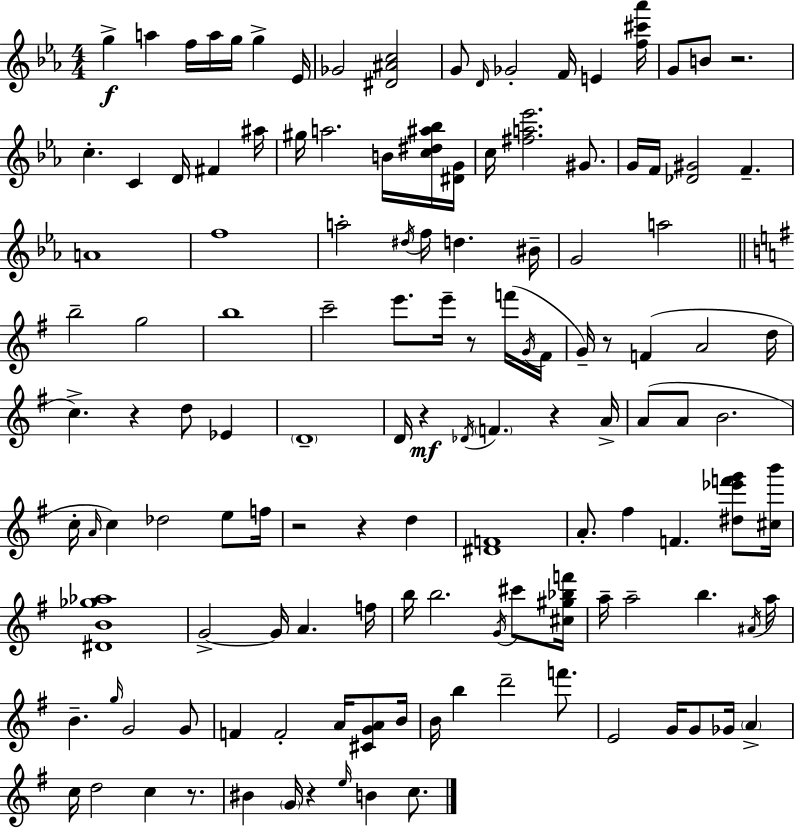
G5/q A5/q F5/s A5/s G5/s G5/q Eb4/s Gb4/h [D#4,A#4,C5]/h G4/e {D4/s} Gb4/h F4/s E4/q [F5,C#6,Ab6]/s G4/e B4/e R/h. C5/q. C4/q D4/s F#4/q A#5/s G#5/s A5/h. B4/s [C5,D#5,A#5,Bb5]/s [D#4,G4]/s C5/s [F#5,A5,Eb6]/h. G#4/e. G4/s F4/s [Db4,G#4]/h F4/q. A4/w F5/w A5/h {D#5/s} F5/s D5/q. B#4/s G4/h A5/h B5/h G5/h B5/w C6/h E6/e. E6/s R/e F6/s {G4/s} F#4/s G4/s R/e F4/q A4/h D5/s C5/q. R/q D5/e Eb4/q D4/w D4/s R/q {Db4/s} F4/q. R/q A4/s A4/e A4/e B4/h. C5/s {A4/s} C5/q Db5/h E5/e F5/s R/h R/q D5/q [D#4,F4]/w A4/e. F#5/q F4/q. [D#5,Eb6,F6,G6]/e [C#5,B6]/s [D#4,B4,Gb5,Ab5]/w G4/h G4/s A4/q. F5/s B5/s B5/h. {G4/s} C#6/e [C#5,G#5,Bb5,F6]/s A5/s A5/h B5/q. {A#4/s} A5/s B4/q. {G5/s} G4/h G4/e F4/q F4/h A4/s [C#4,G4,A4]/e B4/s B4/s B5/q D6/h F6/e. E4/h G4/s G4/e Gb4/s A4/q C5/s D5/h C5/q R/e. B#4/q G4/s R/q {E5/s} B4/q C5/e.